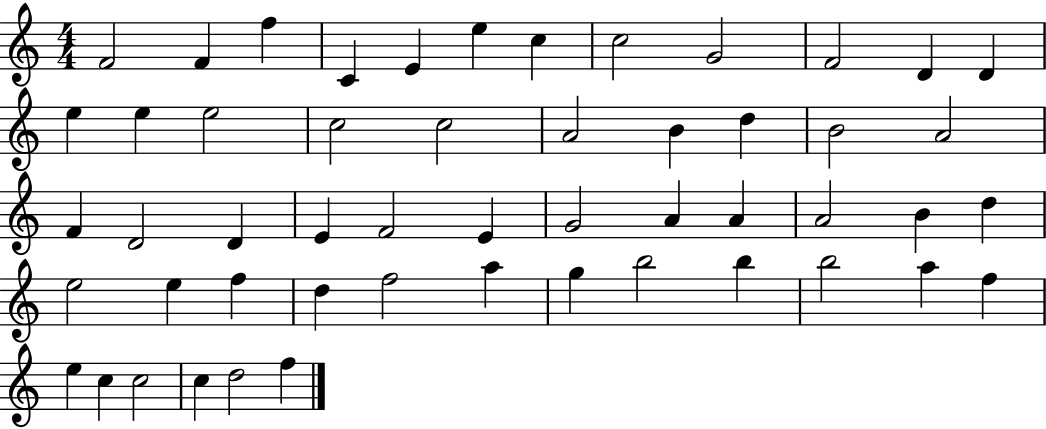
{
  \clef treble
  \numericTimeSignature
  \time 4/4
  \key c \major
  f'2 f'4 f''4 | c'4 e'4 e''4 c''4 | c''2 g'2 | f'2 d'4 d'4 | \break e''4 e''4 e''2 | c''2 c''2 | a'2 b'4 d''4 | b'2 a'2 | \break f'4 d'2 d'4 | e'4 f'2 e'4 | g'2 a'4 a'4 | a'2 b'4 d''4 | \break e''2 e''4 f''4 | d''4 f''2 a''4 | g''4 b''2 b''4 | b''2 a''4 f''4 | \break e''4 c''4 c''2 | c''4 d''2 f''4 | \bar "|."
}